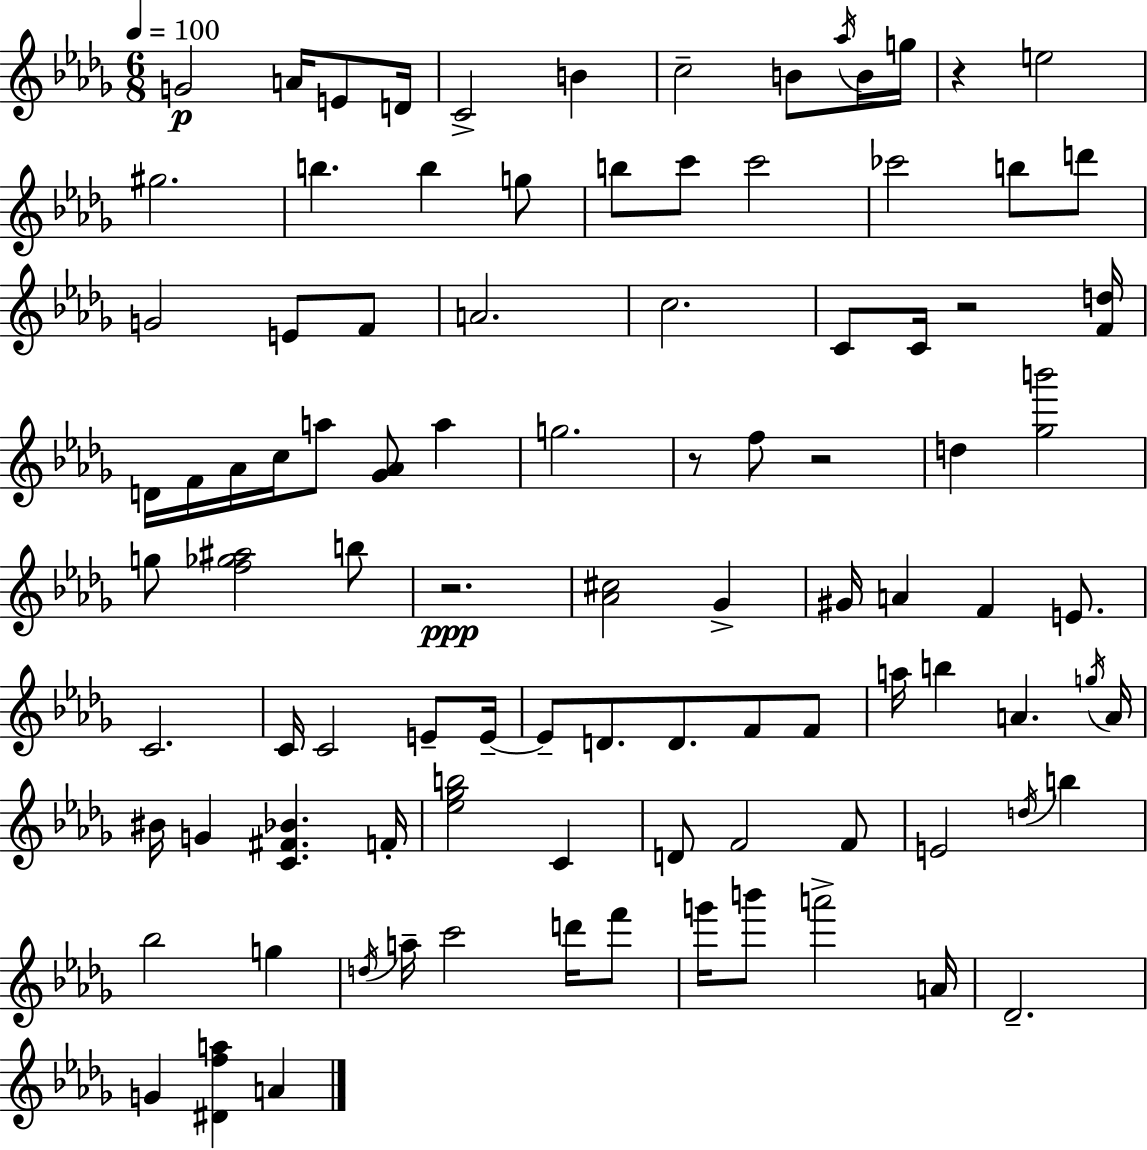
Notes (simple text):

G4/h A4/s E4/e D4/s C4/h B4/q C5/h B4/e {Ab5/s} B4/s G5/s R/q E5/h G#5/h. B5/q. B5/q G5/e B5/e C6/e C6/h Cb6/h B5/e D6/e G4/h E4/e F4/e A4/h. C5/h. C4/e C4/s R/h [F4,D5]/s D4/s F4/s Ab4/s C5/s A5/e [Gb4,Ab4]/e A5/q G5/h. R/e F5/e R/h D5/q [Gb5,B6]/h G5/e [F5,Gb5,A#5]/h B5/e R/h. [Ab4,C#5]/h Gb4/q G#4/s A4/q F4/q E4/e. C4/h. C4/s C4/h E4/e E4/s E4/e D4/e. D4/e. F4/e F4/e A5/s B5/q A4/q. {G5/s} A4/s B#4/s G4/q [C4,F#4,Bb4]/q. F4/s [Eb5,Gb5,B5]/h C4/q D4/e F4/h F4/e E4/h {D5/s} B5/q Bb5/h G5/q {D5/s} A5/s C6/h D6/s F6/e G6/s B6/e A6/h A4/s Db4/h. G4/q [D#4,F5,A5]/q A4/q